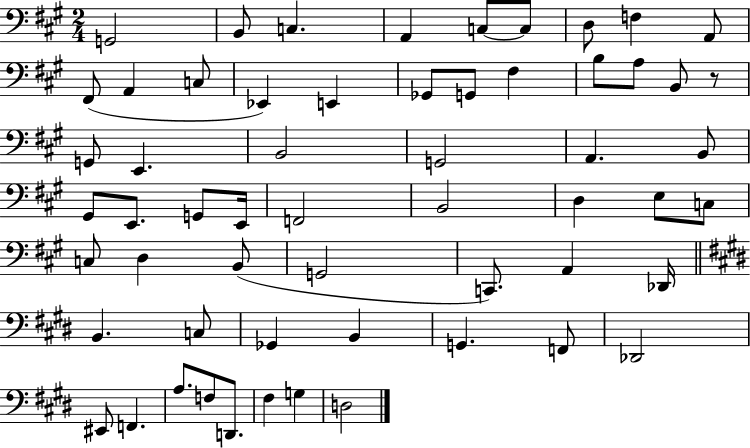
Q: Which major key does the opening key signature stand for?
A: A major